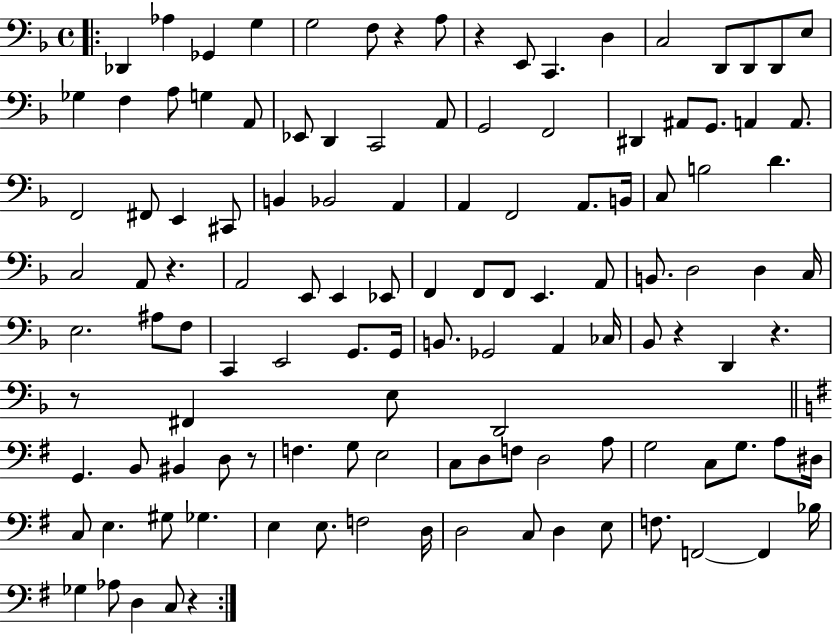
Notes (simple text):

Db2/q Ab3/q Gb2/q G3/q G3/h F3/e R/q A3/e R/q E2/e C2/q. D3/q C3/h D2/e D2/e D2/e E3/e Gb3/q F3/q A3/e G3/q A2/e Eb2/e D2/q C2/h A2/e G2/h F2/h D#2/q A#2/e G2/e. A2/q A2/e. F2/h F#2/e E2/q C#2/e B2/q Bb2/h A2/q A2/q F2/h A2/e. B2/s C3/e B3/h D4/q. C3/h A2/e R/q. A2/h E2/e E2/q Eb2/e F2/q F2/e F2/e E2/q. A2/e B2/e. D3/h D3/q C3/s E3/h. A#3/e F3/e C2/q E2/h G2/e. G2/s B2/e. Gb2/h A2/q Cb3/s Bb2/e R/q D2/q R/q. R/e F#2/q E3/e D2/h G2/q. B2/e B#2/q D3/e R/e F3/q. G3/e E3/h C3/e D3/e F3/e D3/h A3/e G3/h C3/e G3/e. A3/e D#3/s C3/e E3/q. G#3/e Gb3/q. E3/q E3/e. F3/h D3/s D3/h C3/e D3/q E3/e F3/e. F2/h F2/q Bb3/s Gb3/q Ab3/e D3/q C3/e R/q